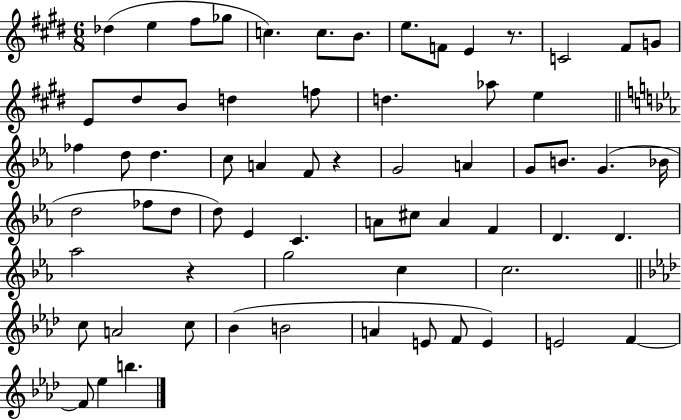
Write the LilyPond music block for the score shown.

{
  \clef treble
  \numericTimeSignature
  \time 6/8
  \key e \major
  des''4( e''4 fis''8 ges''8 | c''4.) c''8. b'8. | e''8. f'8 e'4 r8. | c'2 fis'8 g'8 | \break e'8 dis''8 b'8 d''4 f''8 | d''4. aes''8 e''4 | \bar "||" \break \key c \minor fes''4 d''8 d''4. | c''8 a'4 f'8 r4 | g'2 a'4 | g'8 b'8. g'4.( bes'16 | \break d''2 fes''8 d''8 | d''8) ees'4 c'4. | a'8 cis''8 a'4 f'4 | d'4. d'4. | \break aes''2 r4 | g''2 c''4 | c''2. | \bar "||" \break \key f \minor c''8 a'2 c''8 | bes'4( b'2 | a'4 e'8 f'8 e'4) | e'2 f'4~ | \break f'8 ees''4 b''4. | \bar "|."
}